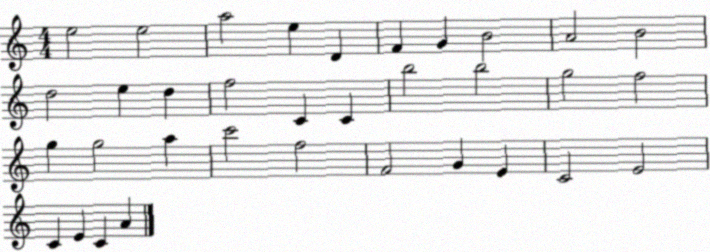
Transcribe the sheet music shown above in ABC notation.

X:1
T:
M:4/4
L:1/8
K:C
e4 e4 | a4 e2 D2 | F2 G2 B4 | A4 B4 |
d4 e2 d2 | f4 C2 C2 | b4 b4 | g4 f4 |
g2 g4 a2 | c'4 f4 | F4 G2 E2 | C4 E4 |
C2 E2 C2 A2 |]